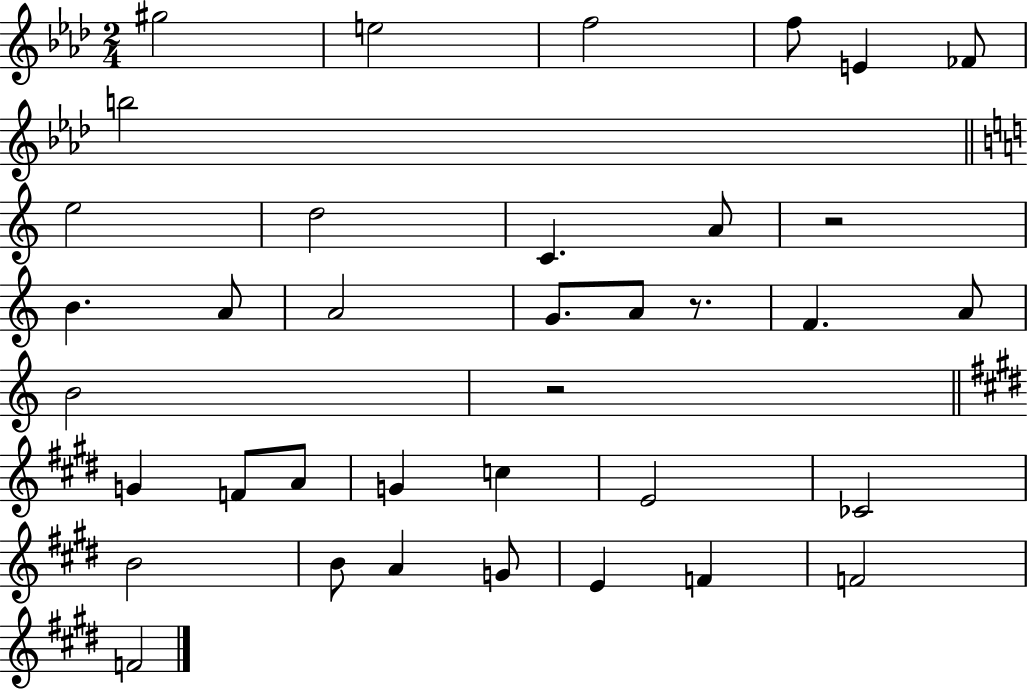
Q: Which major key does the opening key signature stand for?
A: Ab major